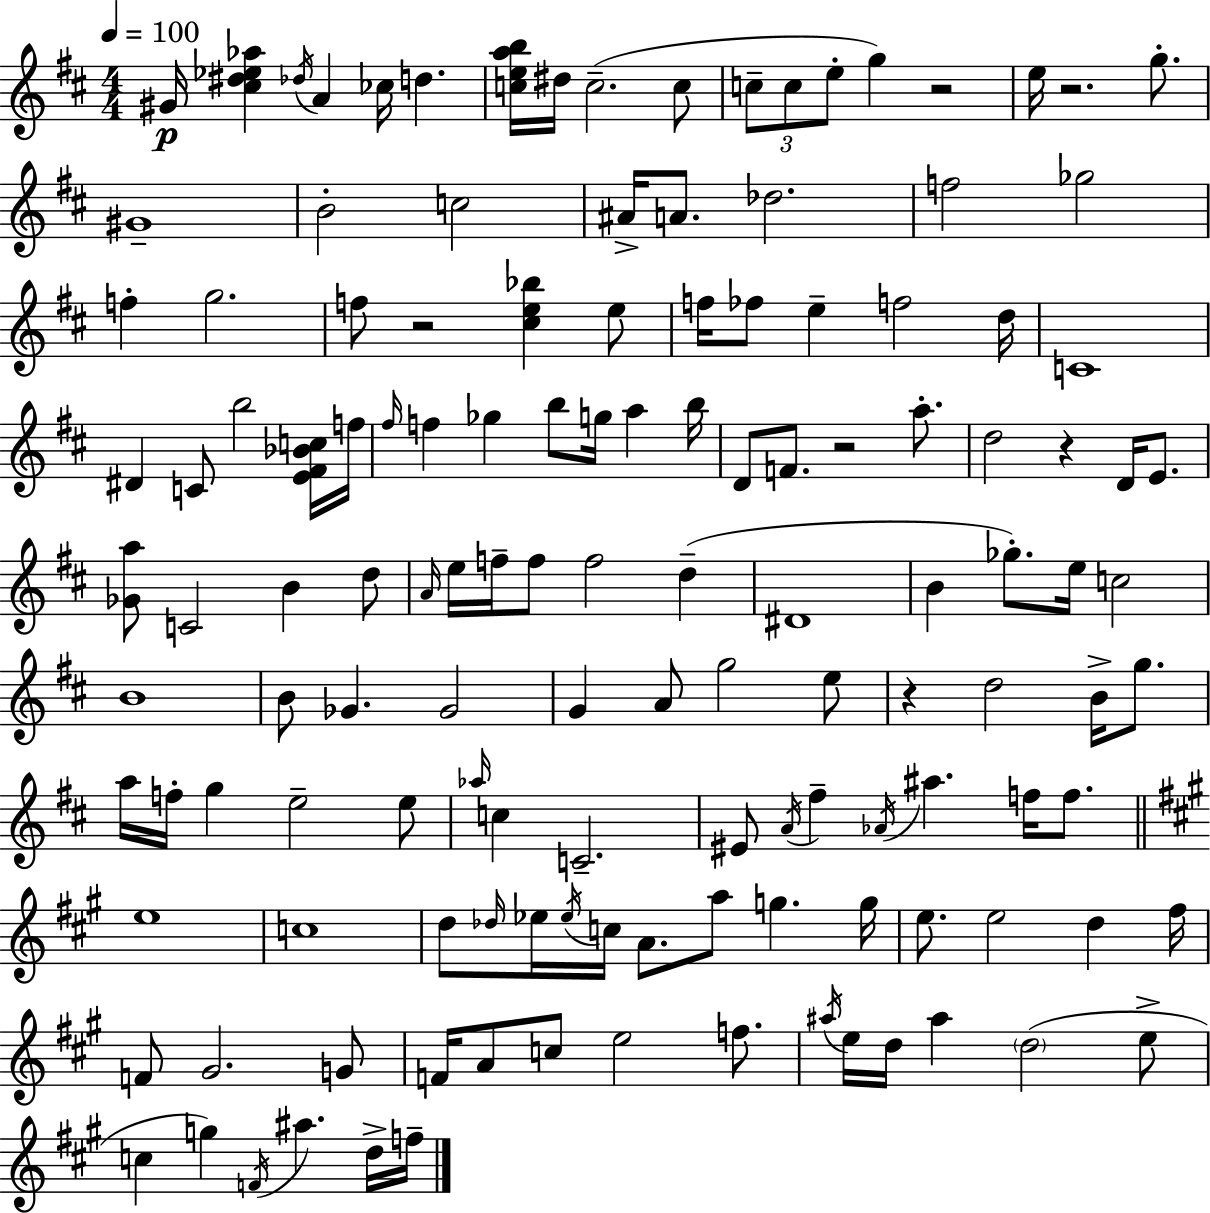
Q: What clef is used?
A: treble